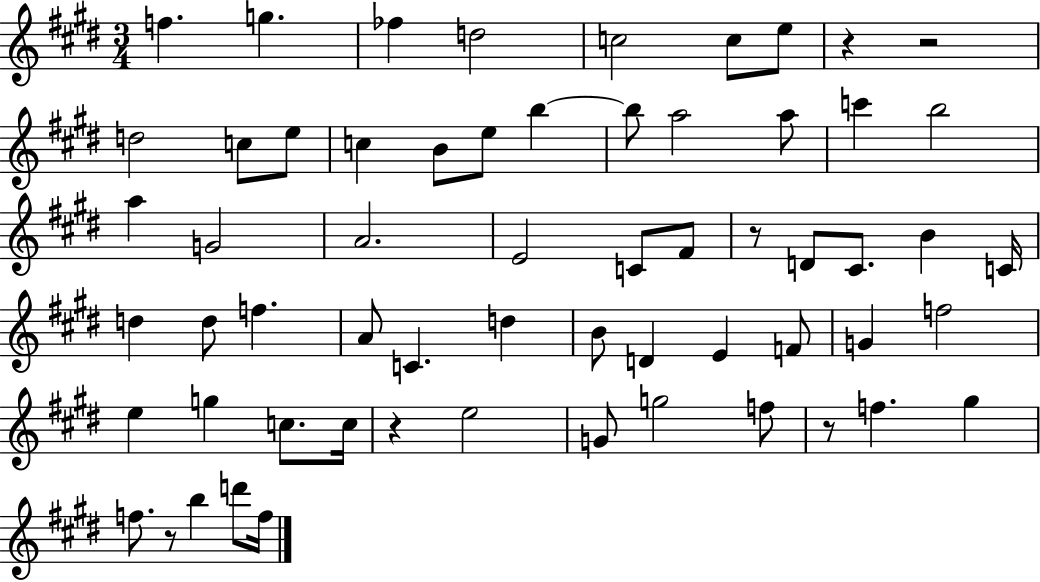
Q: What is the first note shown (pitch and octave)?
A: F5